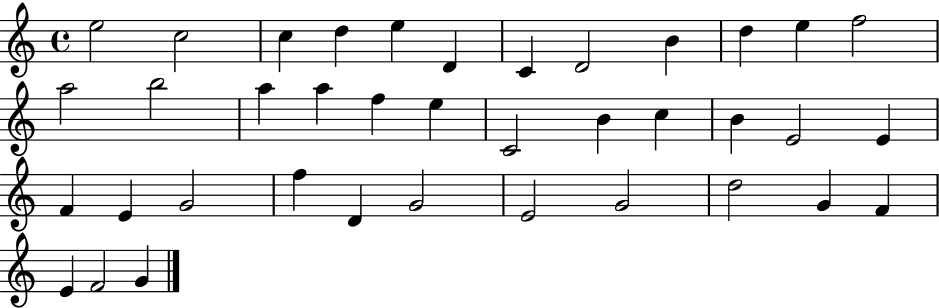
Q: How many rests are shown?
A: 0